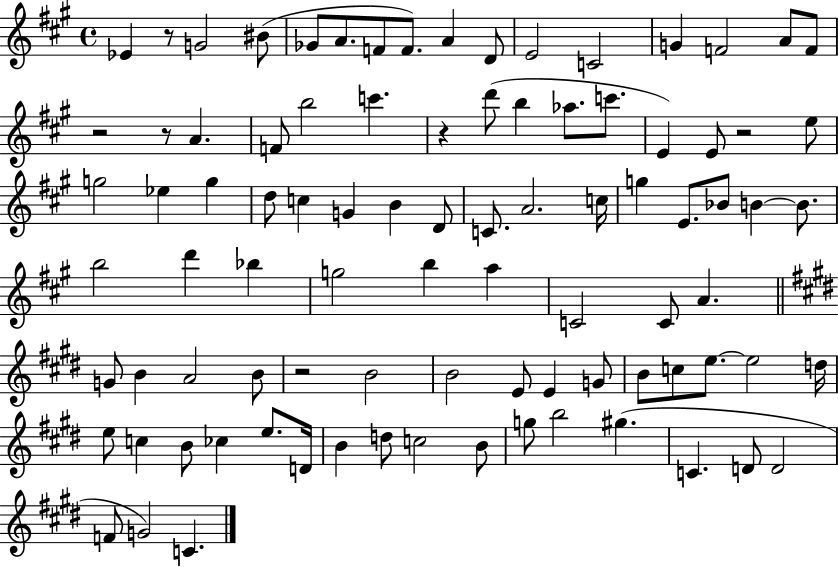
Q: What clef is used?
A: treble